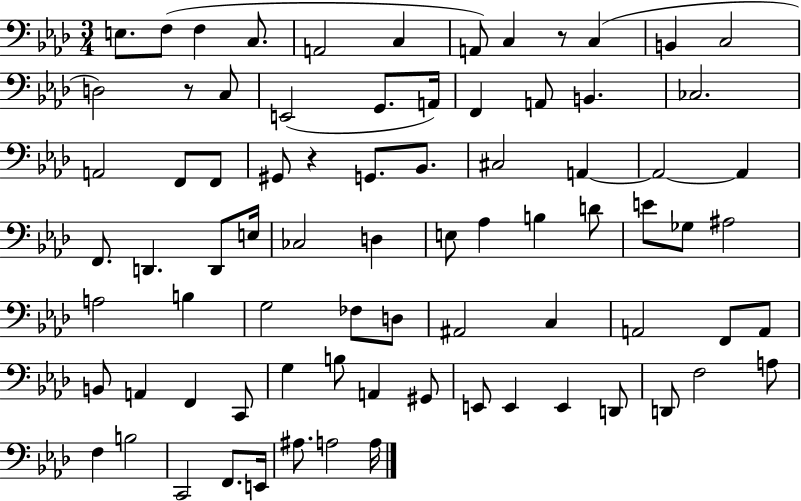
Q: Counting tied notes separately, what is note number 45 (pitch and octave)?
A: B3